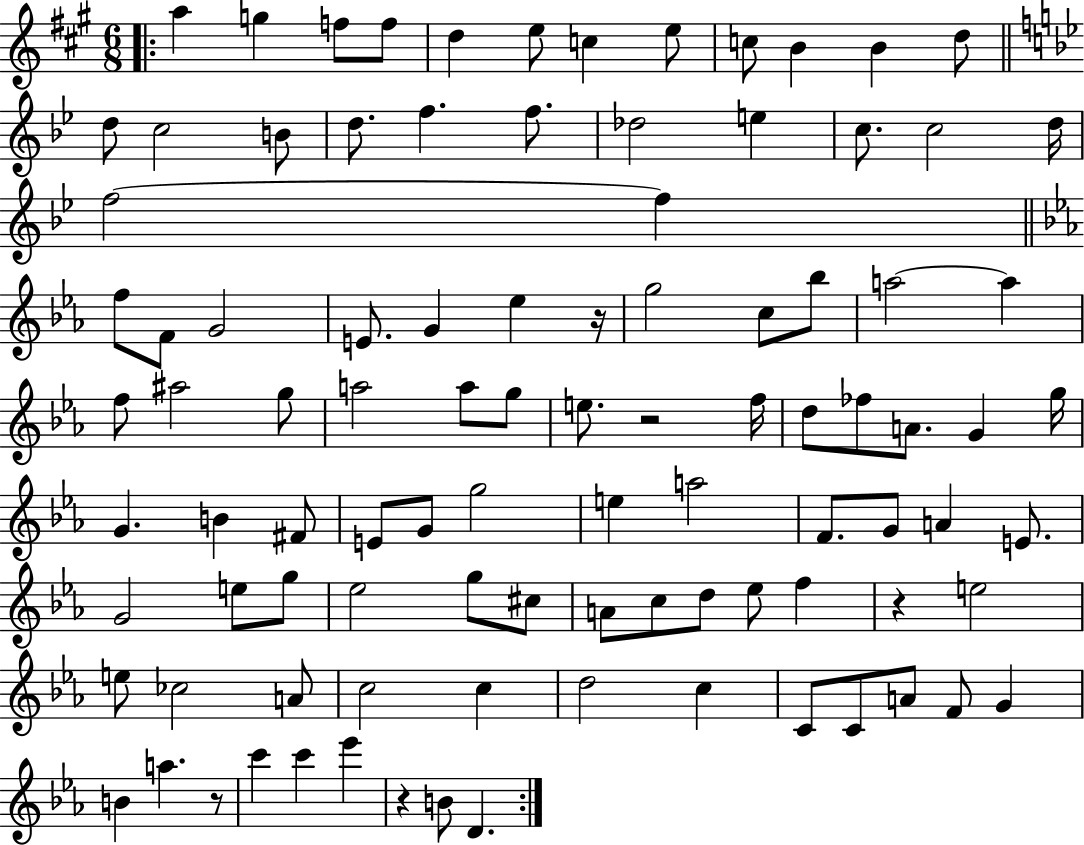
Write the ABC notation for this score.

X:1
T:
M:6/8
L:1/8
K:A
|: a2 =g2 =f =f | d2 e =c2 e | =c B2 B2 d ||
K:Bb
d c4 =B | d3/2 f3 f3/2 | _d4 =e2 | c3/2 c4 d/2 |
f4- f2 ||
K:Cm
f F G4 | =E3/2 G2 _e2 z/2 | g4 c b | =a4- =a2 |
f ^a4 g | =a4 =a g | =e3/2 z4 f/2 | d _f =A3/2 G2 g/2 |
G3 =B2 ^F | =E G g4 | =e2 =a4 | F3/2 G =A2 =E3/2 |
G4 =e g | e4 g ^c | =A c d e f2 | z2 =e4 |
=e _c4 =A | c4 c2 | d4 c2 | C C =A F G2 |
=B2 =a3 z | c'2 c'2 e'2 | z2 =B D3 :|